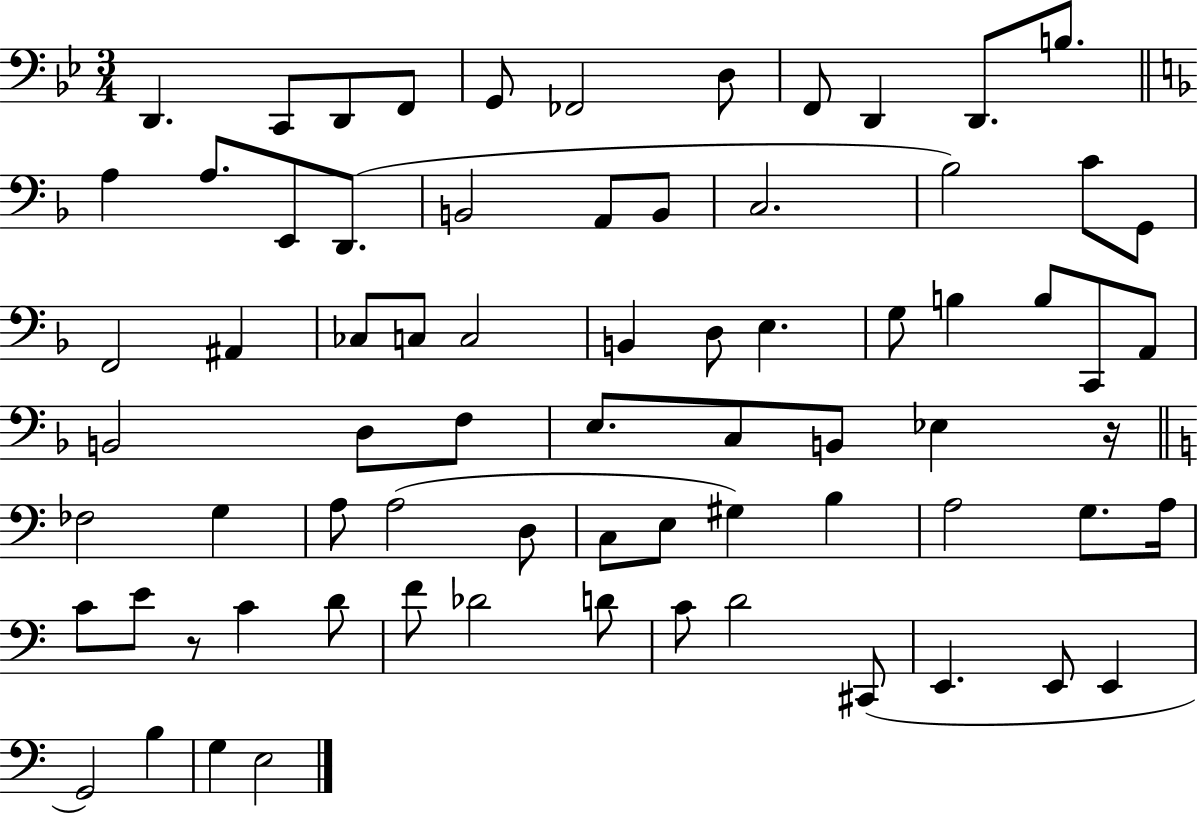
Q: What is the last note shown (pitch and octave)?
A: E3